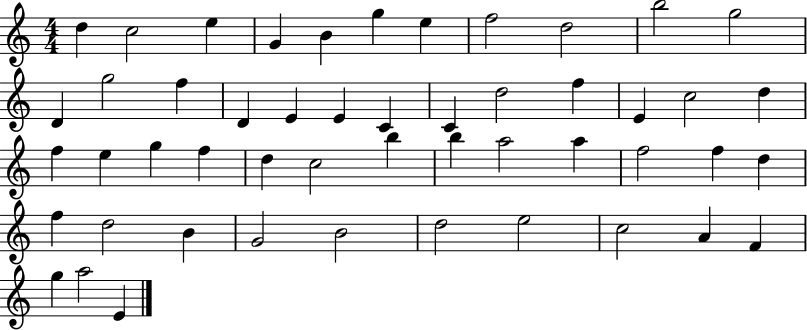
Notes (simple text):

D5/q C5/h E5/q G4/q B4/q G5/q E5/q F5/h D5/h B5/h G5/h D4/q G5/h F5/q D4/q E4/q E4/q C4/q C4/q D5/h F5/q E4/q C5/h D5/q F5/q E5/q G5/q F5/q D5/q C5/h B5/q B5/q A5/h A5/q F5/h F5/q D5/q F5/q D5/h B4/q G4/h B4/h D5/h E5/h C5/h A4/q F4/q G5/q A5/h E4/q